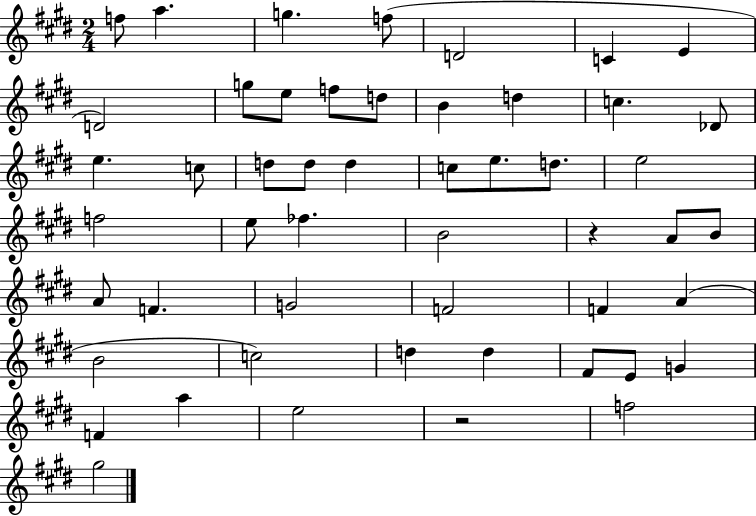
{
  \clef treble
  \numericTimeSignature
  \time 2/4
  \key e \major
  f''8 a''4. | g''4. f''8( | d'2 | c'4 e'4 | \break d'2) | g''8 e''8 f''8 d''8 | b'4 d''4 | c''4. des'8 | \break e''4. c''8 | d''8 d''8 d''4 | c''8 e''8. d''8. | e''2 | \break f''2 | e''8 fes''4. | b'2 | r4 a'8 b'8 | \break a'8 f'4. | g'2 | f'2 | f'4 a'4( | \break b'2 | c''2) | d''4 d''4 | fis'8 e'8 g'4 | \break f'4 a''4 | e''2 | r2 | f''2 | \break gis''2 | \bar "|."
}